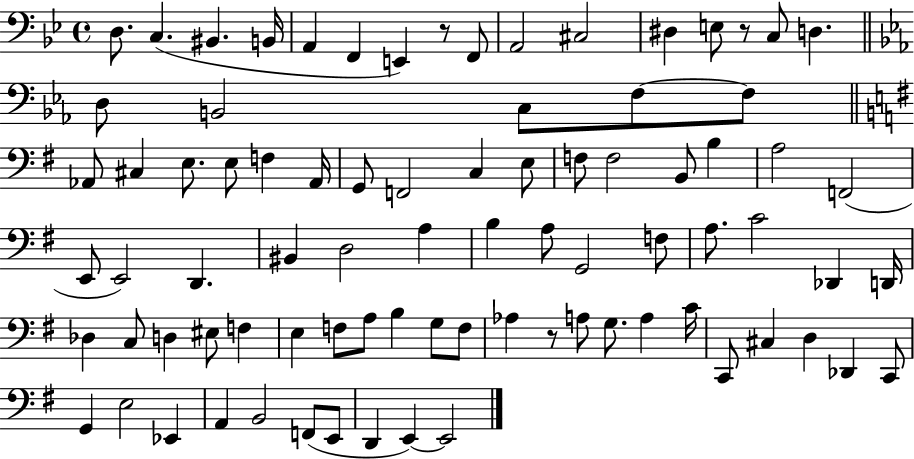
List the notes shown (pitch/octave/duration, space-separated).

D3/e. C3/q. B#2/q. B2/s A2/q F2/q E2/q R/e F2/e A2/h C#3/h D#3/q E3/e R/e C3/e D3/q. D3/e B2/h C3/e F3/e F3/e Ab2/e C#3/q E3/e. E3/e F3/q Ab2/s G2/e F2/h C3/q E3/e F3/e F3/h B2/e B3/q A3/h F2/h E2/e E2/h D2/q. B#2/q D3/h A3/q B3/q A3/e G2/h F3/e A3/e. C4/h Db2/q D2/s Db3/q C3/e D3/q E#3/e F3/q E3/q F3/e A3/e B3/q G3/e F3/e Ab3/q R/e A3/e G3/e. A3/q C4/s C2/e C#3/q D3/q Db2/q C2/e G2/q E3/h Eb2/q A2/q B2/h F2/e E2/e D2/q E2/q E2/h